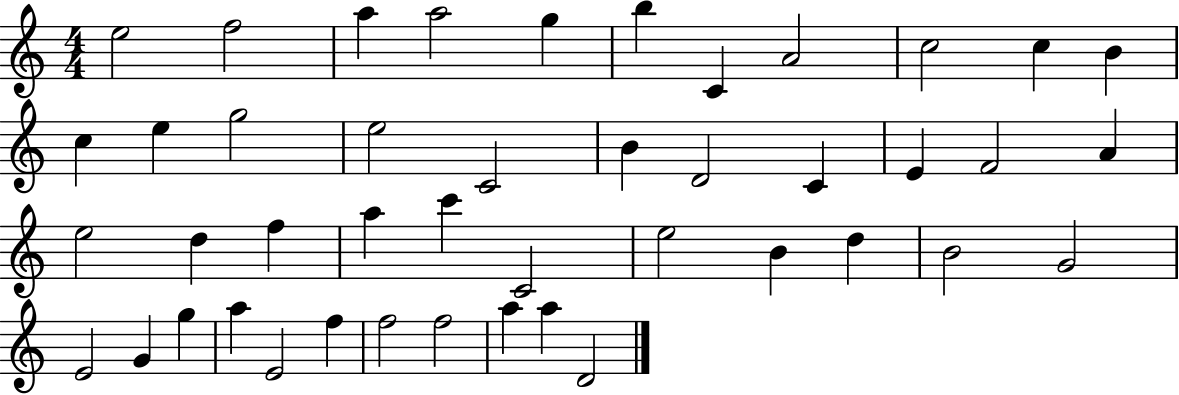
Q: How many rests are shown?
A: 0